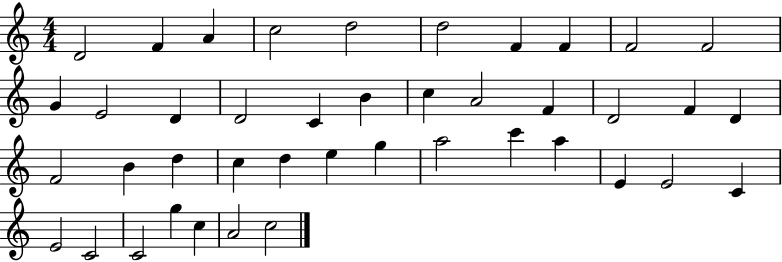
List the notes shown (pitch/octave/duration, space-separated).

D4/h F4/q A4/q C5/h D5/h D5/h F4/q F4/q F4/h F4/h G4/q E4/h D4/q D4/h C4/q B4/q C5/q A4/h F4/q D4/h F4/q D4/q F4/h B4/q D5/q C5/q D5/q E5/q G5/q A5/h C6/q A5/q E4/q E4/h C4/q E4/h C4/h C4/h G5/q C5/q A4/h C5/h